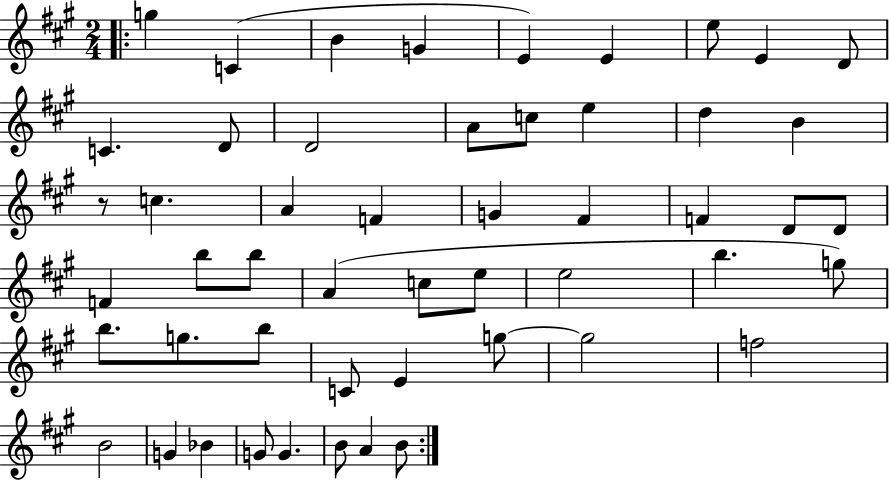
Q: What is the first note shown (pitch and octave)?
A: G5